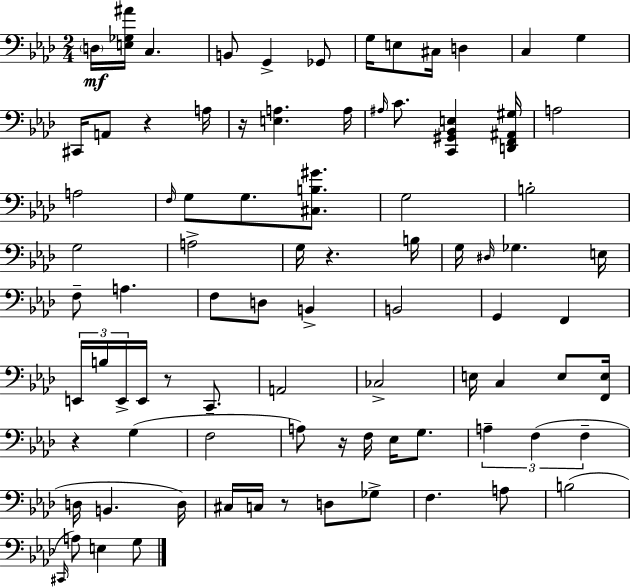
X:1
T:
M:2/4
L:1/8
K:Fm clef=bass
!mf!=D,/2 [=E,_G,^A]/2 C,3 | =B,, !accent!G,,2 _G,, | G,/2 =E, ^C,/2 =D,2 | C,2 G,2 |
^C,,/2 =A,, z2 =A,/2 | z/2 [=E,=A,]3 =A,/2 | {^A,/2} C3/2 [C,,^G,,B,,=E,]2 [=D,,F,,^A,,^G,]/2 | =A,4 |
=A,4 | {F,/2} G, G,3/2 [^C,=B,^G]3/2 | G,4 | .=B,4 |
G,4 | !accent!=A,4 | G,/2 z3 =B,/2 | G,/2 {^D,/2} _G,3 =E,/2 |
!tenuto!F, =A,3 | F, =D, !accent!=B,,2 | =B,,4 | G,,2 F,,2 |
(3=E,,/2 =B,/2 !accent!=E,,/2 =E,,/2 z !tenuto!C,,3/2 | =A,,4 | !accent!_C,4 | =E,/2 C,2 =E, [F,,=E,]/2 |
z2 (G,2 | F,4 | =A,) z/2 F,/2 E,/2 G,3/2 | (3!tenuto!=A,2 (F,2 !tenuto!F,2 |
=D,/2 =B,,3 =D,/2) | ^C,/2 =C,/2 z =D, !accent!_G, | F,3 =A, | (=B,4 |
{^C,,/2} =A,) =E,2 G, |]